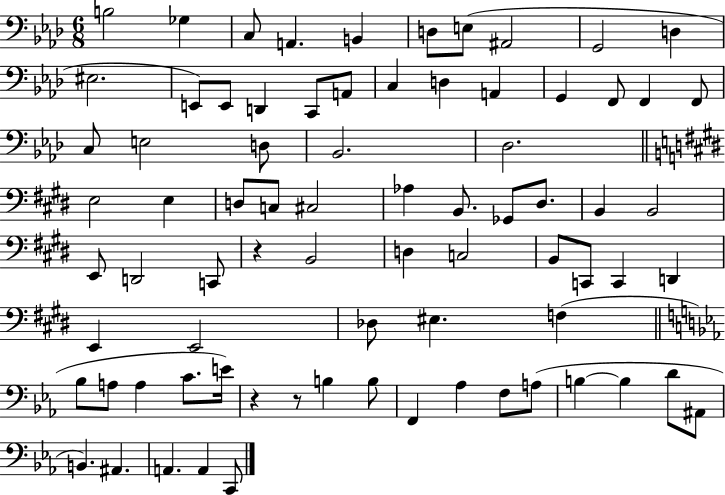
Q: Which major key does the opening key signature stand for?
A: Ab major